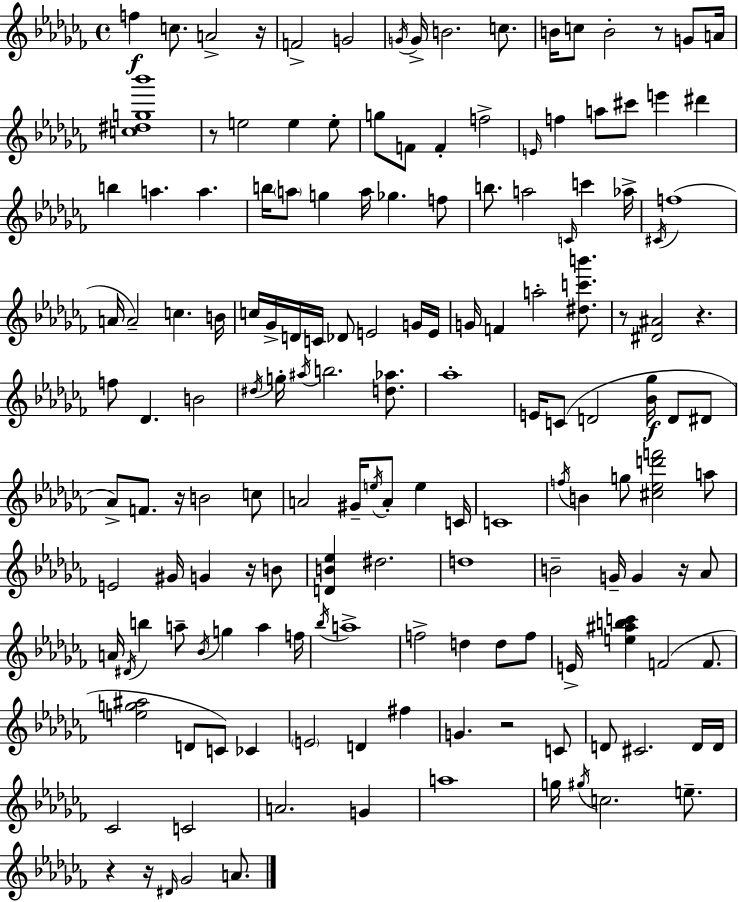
F5/q C5/e. A4/h R/s F4/h G4/h {G4/s} G4/s B4/h. C5/e. B4/s C5/e B4/h R/e G4/e A4/s [C5,D#5,G5,Bb6]/w R/e E5/h E5/q E5/e G5/e F4/e F4/q F5/h {E4/s} F5/q A5/e C#6/e E6/q D#6/q B5/q A5/q. A5/q. B5/s A5/e G5/q A5/s Gb5/q. F5/e B5/e. A5/h {C4/s} C6/q Ab5/s {C#4/s} F5/w A4/s A4/h C5/q. B4/s C5/s Gb4/s D4/s C4/s Db4/e E4/h G4/s E4/s G4/s F4/q A5/h [D#5,C6,B6]/e. R/e [D#4,A#4]/h R/q. F5/e Db4/q. B4/h {D#5/s} G5/s {A#5/s} B5/h. [D5,Ab5]/e. Ab5/w E4/s C4/e D4/h [Bb4,Gb5]/s D4/e D#4/e Ab4/e F4/e. R/s B4/h C5/e A4/h G#4/s {E5/s} A4/e E5/q C4/s C4/w {F5/s} B4/q G5/e [C#5,Eb5,D6,F6]/h A5/e E4/h G#4/s G4/q R/s B4/e [D4,B4,Eb5]/q D#5/h. D5/w B4/h G4/s G4/q R/s Ab4/e A4/s {D#4/s} B5/q A5/e {Bb4/s} G5/q A5/q F5/s {Bb5/s} A5/w F5/h D5/q D5/e F5/e E4/s [E5,A#5,B5,C6]/q F4/h F4/e. [E5,G5,A#5]/h D4/e C4/e Cb4/q E4/h D4/q F#5/q G4/q. R/h C4/e D4/e C#4/h. D4/s D4/s Cb4/h C4/h A4/h. G4/q A5/w G5/s {G#5/s} C5/h. E5/e. R/q R/s {D#4/s} Gb4/h A4/e.